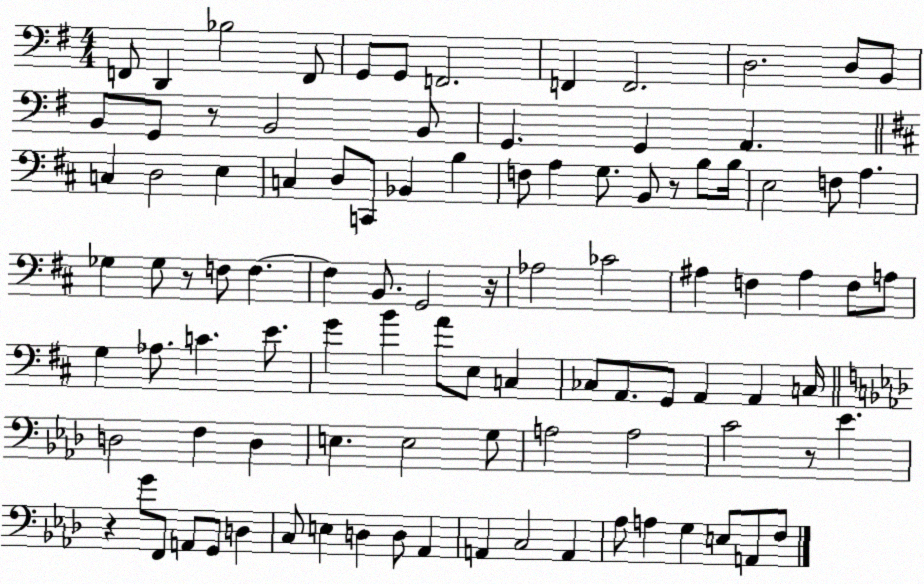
X:1
T:
M:4/4
L:1/8
K:G clef=bass
=F,, D,,2 _B,4 =F,, | G,, G,, =F,,6 | =F,,2 =F,,6 | D,6 D, B,, |
B,, G,, z B,,4 B,, | G,,3 G,,2 A,,3 ||
K:D clef=bass
=C,2 D,4 E,2 | =C,2 D, =C,, _B,,2 =B,2 | =F, A,2 G,3/2 B,, z B, B,/2 | E,4 =F, A,3 |
_G,2 _G, z =F, =F,3- | =F,2 B,,3/2 G,,4 z/2 | _A,4 _C4 | ^A,2 =F,2 ^A,2 =F, =A, |
G,2 _A,3/2 =C3 E3/2 | G2 B2 A E, =C,2 | _C, A,,3/2 G,, A,,2 A,,2 =C,/2 ||
K:Fm clef=bass
=D,4 F,2 =D,2 | =E,3 =E,4 G, | =A,4 =A,4 | C4 z E3 |
z2 G F,, =A,, G,, =D,2 | C, =E,2 =D,2 =D, A,,2 | =A,,2 C,4 =A,,2 | A, =A,2 G,2 =E, =A,, F, |]